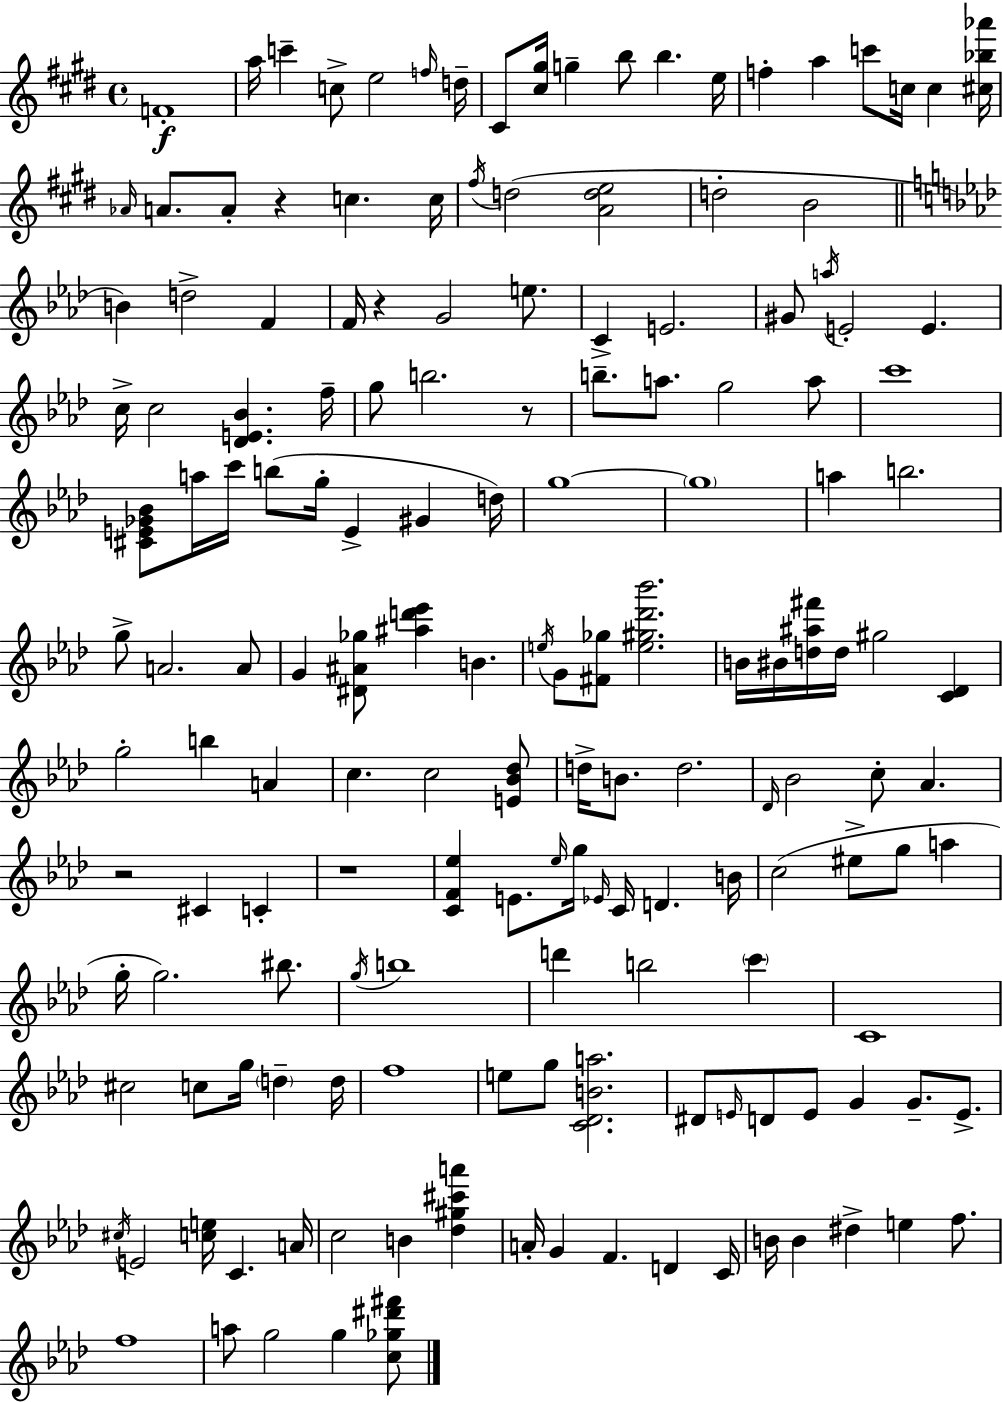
F4/w A5/s C6/q C5/e E5/h {F5/s} D5/s C#4/e [C#5,G#5]/s G5/q B5/e B5/q. E5/s F5/q A5/q C6/e C5/s C5/q [C#5,Bb5,Ab6]/s {Ab4/s} A4/e. A4/e R/q C5/q. C5/s {F#5/s} D5/h [A4,D5,E5]/h D5/h B4/h B4/q D5/h F4/q F4/s R/q G4/h E5/e. C4/q E4/h. G#4/e {A5/s} E4/h E4/q. C5/s C5/h [Db4,E4,Bb4]/q. F5/s G5/e B5/h. R/e B5/e. A5/e. G5/h A5/e C6/w [C#4,E4,Gb4,Bb4]/e A5/s C6/s B5/e G5/s E4/q G#4/q D5/s G5/w G5/w A5/q B5/h. G5/e A4/h. A4/e G4/q [D#4,A#4,Gb5]/e [A#5,D6,Eb6]/q B4/q. {E5/s} G4/e [F#4,Gb5]/e [E5,G#5,Db6,Bb6]/h. B4/s B#4/s [D5,A#5,F#6]/s D5/s G#5/h [C4,Db4]/q G5/h B5/q A4/q C5/q. C5/h [E4,Bb4,Db5]/e D5/s B4/e. D5/h. {Db4/s} Bb4/h C5/e Ab4/q. R/h C#4/q C4/q R/w [C4,F4,Eb5]/q E4/e. {Eb5/s} G5/s {Eb4/s} C4/s D4/q. B4/s C5/h E#5/e G5/e A5/q G5/s G5/h. B#5/e. {G5/s} B5/w D6/q B5/h C6/q C4/w C#5/h C5/e G5/s D5/q D5/s F5/w E5/e G5/e [C4,Db4,B4,A5]/h. D#4/e {E4/s} D4/e E4/e G4/q G4/e. E4/e. {C#5/s} E4/h [C5,E5]/s C4/q. A4/s C5/h B4/q [Db5,G#5,C#6,A6]/q A4/s G4/q F4/q. D4/q C4/s B4/s B4/q D#5/q E5/q F5/e. F5/w A5/e G5/h G5/q [C5,Gb5,D#6,F#6]/e